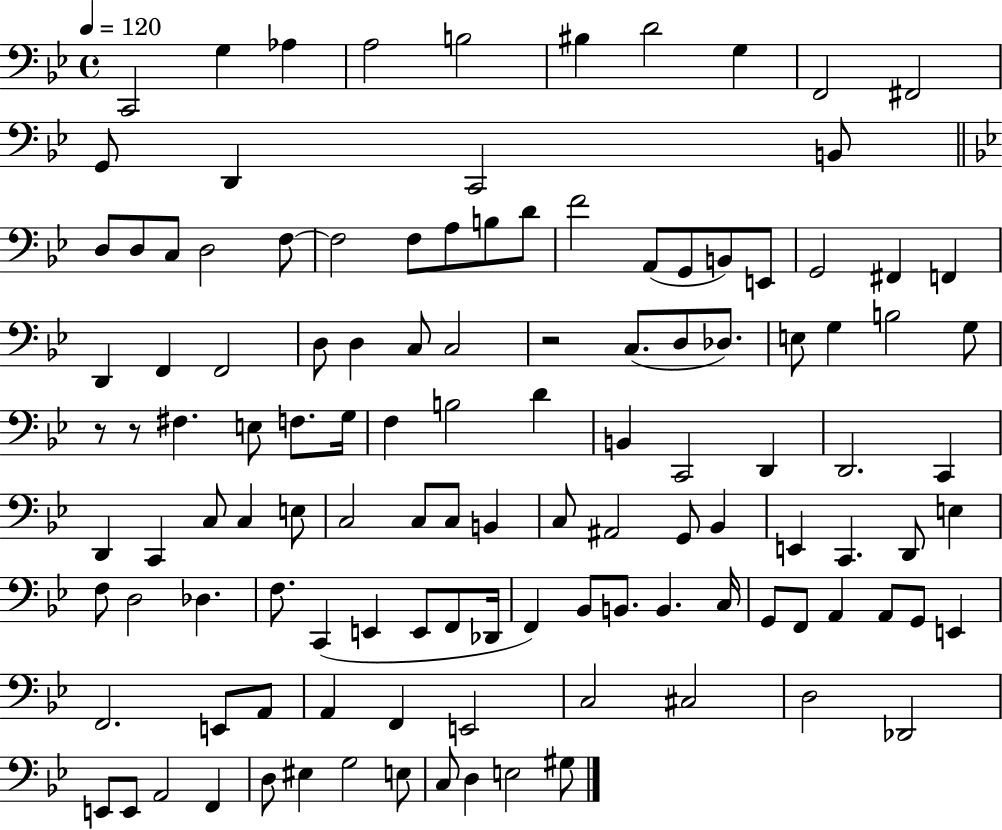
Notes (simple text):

C2/h G3/q Ab3/q A3/h B3/h B#3/q D4/h G3/q F2/h F#2/h G2/e D2/q C2/h B2/e D3/e D3/e C3/e D3/h F3/e F3/h F3/e A3/e B3/e D4/e F4/h A2/e G2/e B2/e E2/e G2/h F#2/q F2/q D2/q F2/q F2/h D3/e D3/q C3/e C3/h R/h C3/e. D3/e Db3/e. E3/e G3/q B3/h G3/e R/e R/e F#3/q. E3/e F3/e. G3/s F3/q B3/h D4/q B2/q C2/h D2/q D2/h. C2/q D2/q C2/q C3/e C3/q E3/e C3/h C3/e C3/e B2/q C3/e A#2/h G2/e Bb2/q E2/q C2/q. D2/e E3/q F3/e D3/h Db3/q. F3/e. C2/q E2/q E2/e F2/e Db2/s F2/q Bb2/e B2/e. B2/q. C3/s G2/e F2/e A2/q A2/e G2/e E2/q F2/h. E2/e A2/e A2/q F2/q E2/h C3/h C#3/h D3/h Db2/h E2/e E2/e A2/h F2/q D3/e E#3/q G3/h E3/e C3/e D3/q E3/h G#3/e